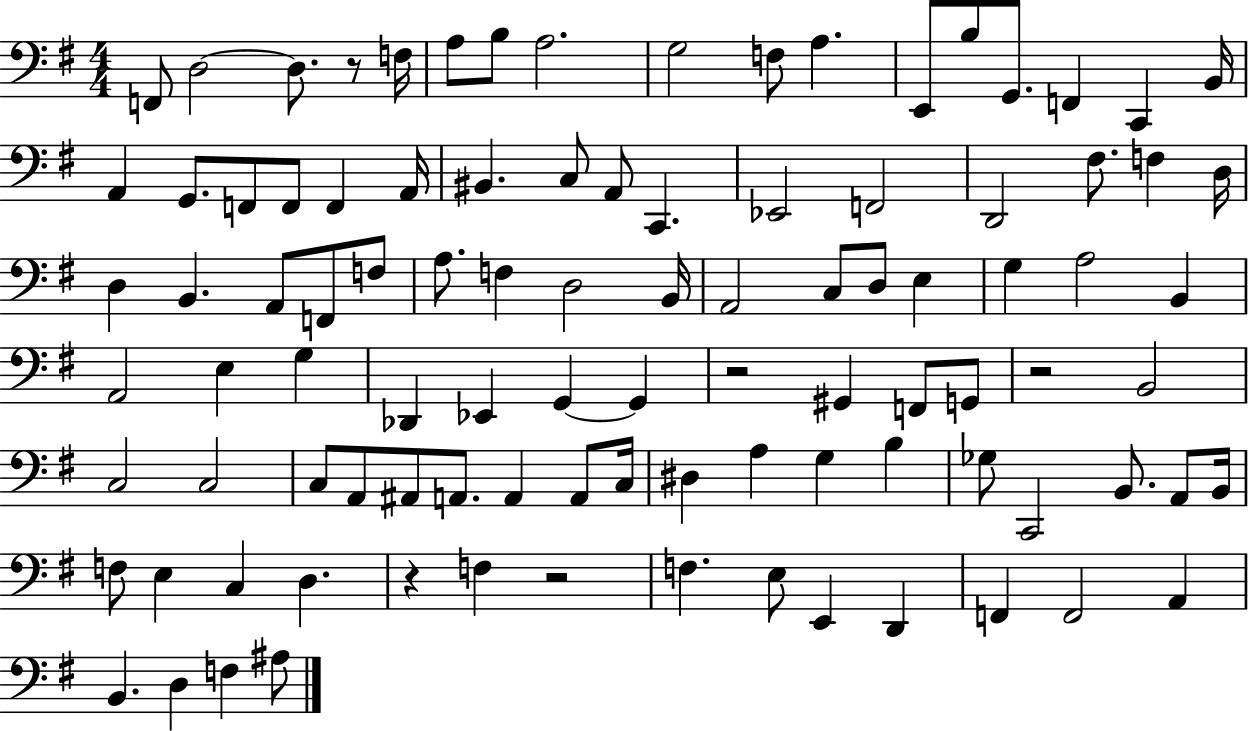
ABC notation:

X:1
T:
M:4/4
L:1/8
K:G clef=bass
=F,, D,4- D,3/2 z =F,/2 | A, B, A,6 | G,4 =F, A,3 | E,, B, G,,3/2 =F,,2 C,,2 B,,/2 |
A,,2 G,,3/2 =F,, =F,, =F,,2 A,,/2 | ^B,,3 C, A,, C,,3 | _E,,4 =F,,4 | D,,4 F,3/2 =F,2 D,/2 |
D,2 B,,3 A,, =F,, =F, | A,3/2 =F,2 D,4 B,,/2 | A,,4 C, D, E,2 | G,2 A,4 B,,2 |
A,,4 E,2 G,2 | _D,,2 _E,,2 G,,2- G,,2 | z4 ^G,,2 =F,, =G,, | z4 B,,4 |
C,4 C,4 | C, A,, ^A,, =A,,3/2 =A,,2 =A,, C,/2 | ^D,2 A,2 G,2 B,2 | _G, C,,4 B,,3/2 A,, B,,/2 |
=F, E,2 C,2 D,3 | z2 =F,2 z4 | =F,3 E, E,,2 D,,2 | =F,,2 =F,,4 A,,2 |
B,,3 D,2 =F,2 ^A, |]